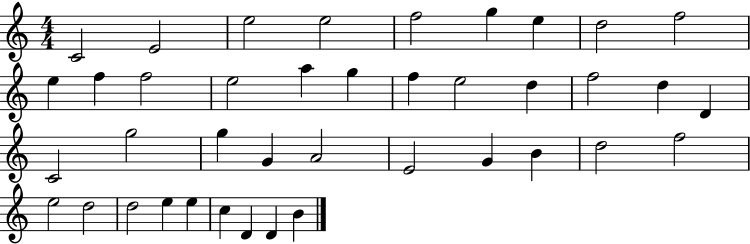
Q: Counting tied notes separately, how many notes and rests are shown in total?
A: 40